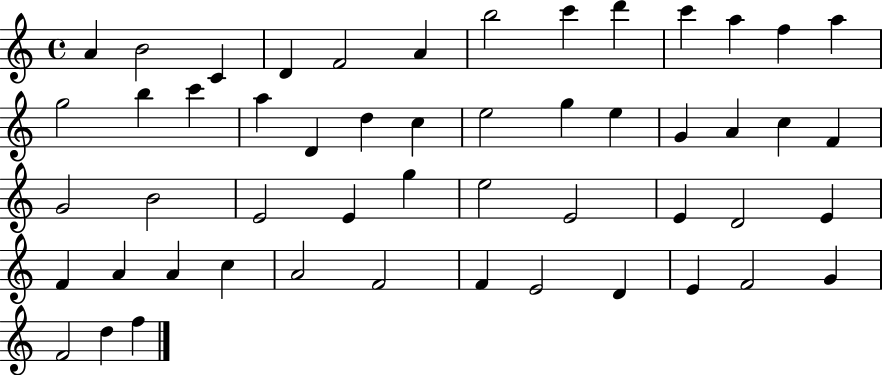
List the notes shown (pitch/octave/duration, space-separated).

A4/q B4/h C4/q D4/q F4/h A4/q B5/h C6/q D6/q C6/q A5/q F5/q A5/q G5/h B5/q C6/q A5/q D4/q D5/q C5/q E5/h G5/q E5/q G4/q A4/q C5/q F4/q G4/h B4/h E4/h E4/q G5/q E5/h E4/h E4/q D4/h E4/q F4/q A4/q A4/q C5/q A4/h F4/h F4/q E4/h D4/q E4/q F4/h G4/q F4/h D5/q F5/q